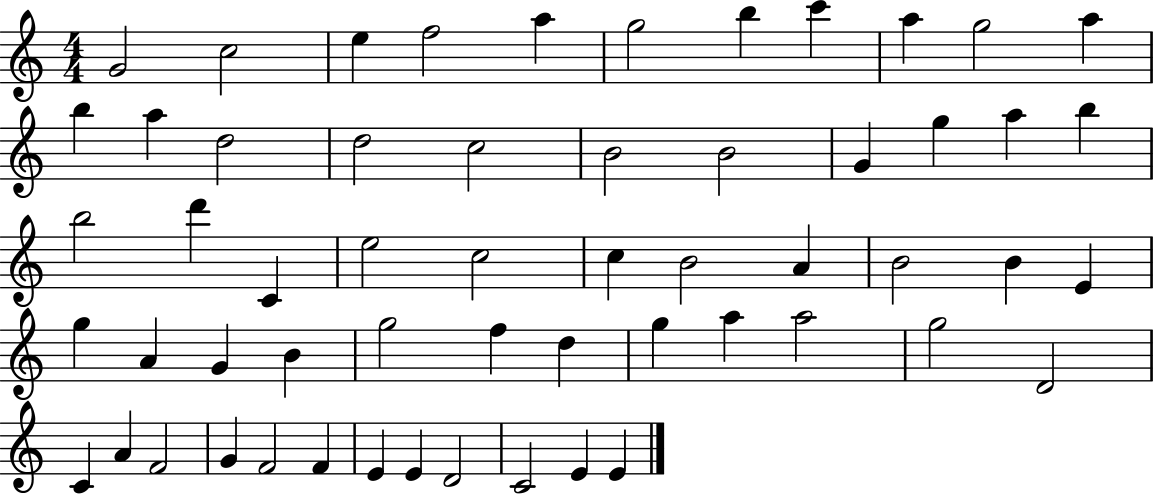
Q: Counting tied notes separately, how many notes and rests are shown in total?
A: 57